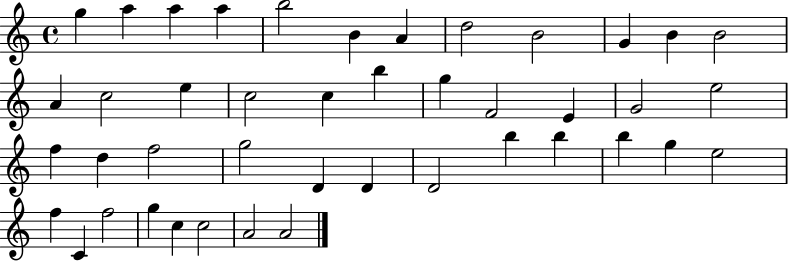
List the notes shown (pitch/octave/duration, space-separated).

G5/q A5/q A5/q A5/q B5/h B4/q A4/q D5/h B4/h G4/q B4/q B4/h A4/q C5/h E5/q C5/h C5/q B5/q G5/q F4/h E4/q G4/h E5/h F5/q D5/q F5/h G5/h D4/q D4/q D4/h B5/q B5/q B5/q G5/q E5/h F5/q C4/q F5/h G5/q C5/q C5/h A4/h A4/h